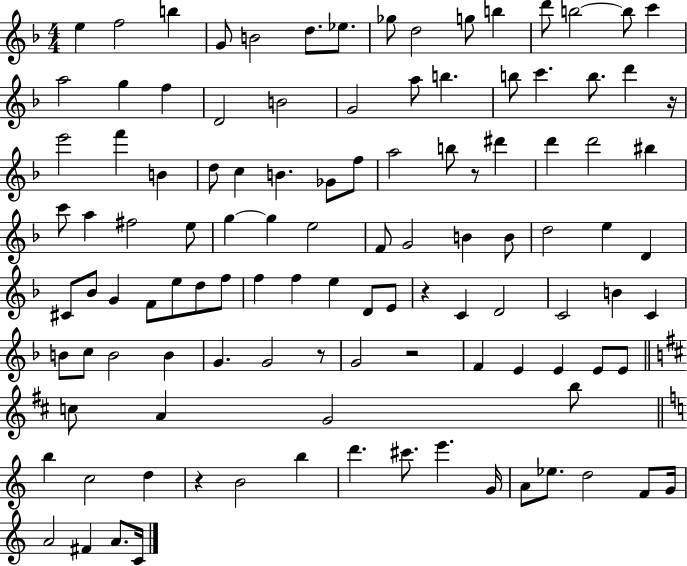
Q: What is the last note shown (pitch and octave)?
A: C4